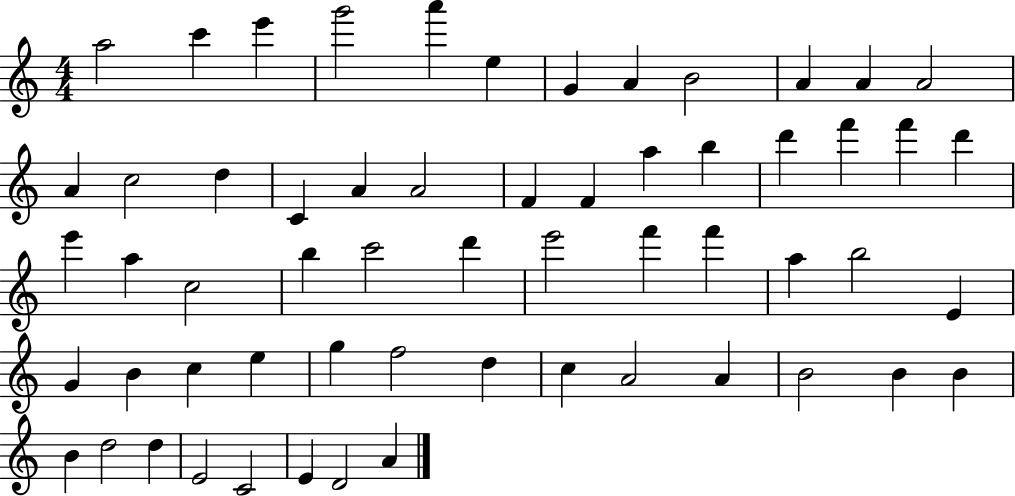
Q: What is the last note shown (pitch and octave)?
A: A4